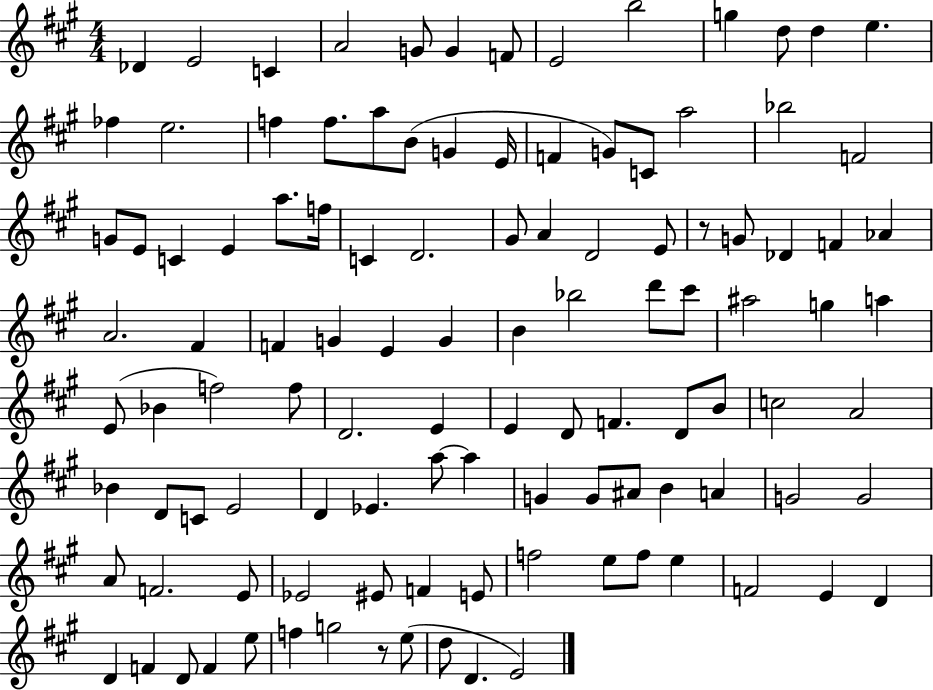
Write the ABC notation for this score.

X:1
T:
M:4/4
L:1/8
K:A
_D2 E4 =C2 | A4 =G =G2 =F | E4 b4 | =g2 d d2 e3 |
_f2 e6 | =f2 =f3/2 a (B =G2 E/2 | =F2 =G) =C a4 | _b4 =F4 |
=G E =C2 E2 a3/2 =f/2 | =C2 D6 | G A2 D4 E | z =G _D2 =F2 _A2 |
A6 F2 | =F2 =G2 E2 =G2 | B2 _b4 d' c' | ^a4 =g2 =a2 |
(E _B2 =f4) =f | D6 E2 | E2 D =F3 D B | =c4 A4 |
_B2 D =C E4 | D2 _E3 a- a2 | =G2 =G ^A B2 =A2 | =G4 =G4 |
A =F6 E | _E4 ^E =F2 =E | =f4 e =f e2 | =F4 E2 D2 |
D2 =F2 D =F2 e | =f2 =g4 z (e | d D3 E4) |]